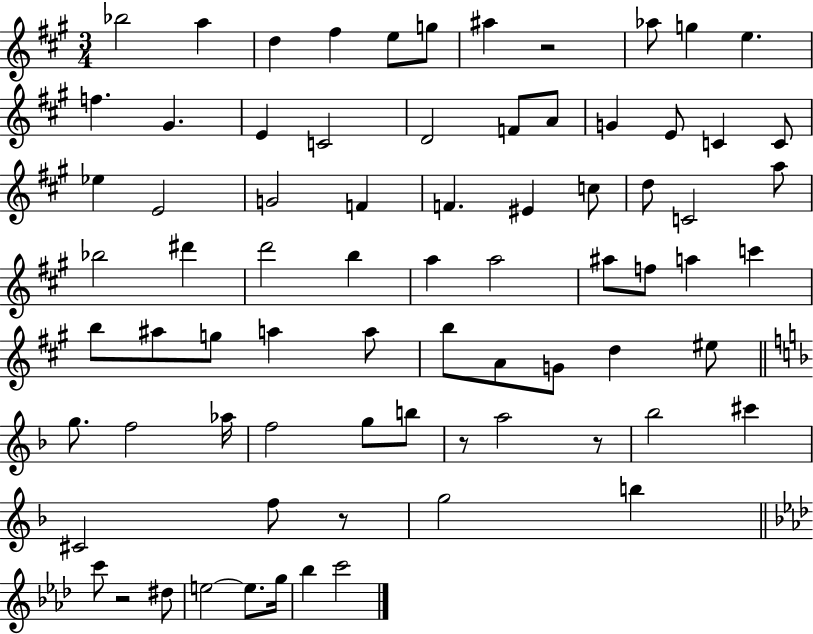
{
  \clef treble
  \numericTimeSignature
  \time 3/4
  \key a \major
  bes''2 a''4 | d''4 fis''4 e''8 g''8 | ais''4 r2 | aes''8 g''4 e''4. | \break f''4. gis'4. | e'4 c'2 | d'2 f'8 a'8 | g'4 e'8 c'4 c'8 | \break ees''4 e'2 | g'2 f'4 | f'4. eis'4 c''8 | d''8 c'2 a''8 | \break bes''2 dis'''4 | d'''2 b''4 | a''4 a''2 | ais''8 f''8 a''4 c'''4 | \break b''8 ais''8 g''8 a''4 a''8 | b''8 a'8 g'8 d''4 eis''8 | \bar "||" \break \key f \major g''8. f''2 aes''16 | f''2 g''8 b''8 | r8 a''2 r8 | bes''2 cis'''4 | \break cis'2 f''8 r8 | g''2 b''4 | \bar "||" \break \key f \minor c'''8 r2 dis''8 | e''2~ e''8. g''16 | bes''4 c'''2 | \bar "|."
}